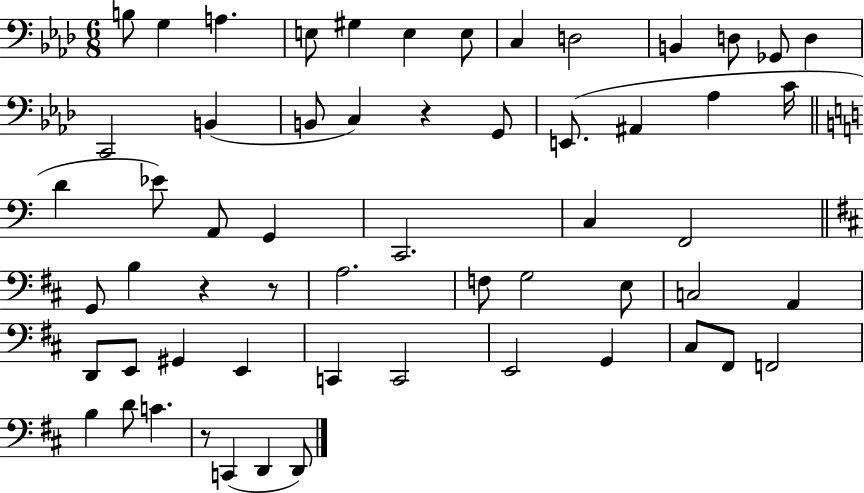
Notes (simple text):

B3/e G3/q A3/q. E3/e G#3/q E3/q E3/e C3/q D3/h B2/q D3/e Gb2/e D3/q C2/h B2/q B2/e C3/q R/q G2/e E2/e. A#2/q Ab3/q C4/s D4/q Eb4/e A2/e G2/q C2/h. C3/q F2/h G2/e B3/q R/q R/e A3/h. F3/e G3/h E3/e C3/h A2/q D2/e E2/e G#2/q E2/q C2/q C2/h E2/h G2/q C#3/e F#2/e F2/h B3/q D4/e C4/q. R/e C2/q D2/q D2/e